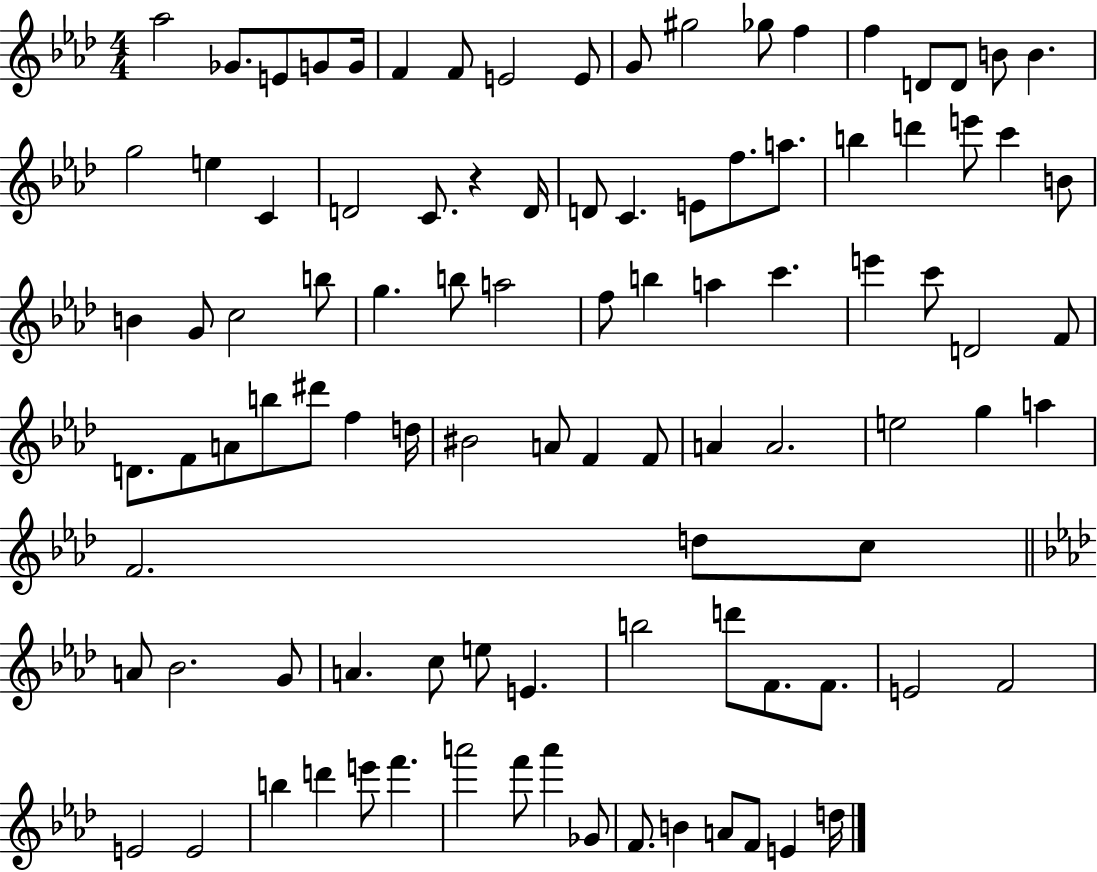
X:1
T:
M:4/4
L:1/8
K:Ab
a4 _G3/2 =E =G =G/2 | F2 F =E4 =E | G ^g4 _g f2 | f2 =D =D =B =B3 |
g4 =e2 C2 | =D4 C3/2 z2 =D/2 | =D C3 =E f3/2 =a3/2 | =b2 =d'2 =e' c'2 =B |
=B2 G c4 =b | g3 =b =a4 | f =b2 =a2 c'3 | =e'2 c' =D4 F |
=D3/2 F =A =b ^d' f2 =d/2 | ^B4 =A F2 F | =A2 =A6 | =e4 g2 =a2 |
F6 =d c ||
K:Ab
=A B6 G | =A3 c =e =E3 | =b4 =d' F3/2 F3/2 | =E4 F4 |
=E4 =E4 | =b2 =d'2 =e' f'3 | =a'4 f' =a'2 _G | F3/2 =B2 =A F =E2 =d/2 |]